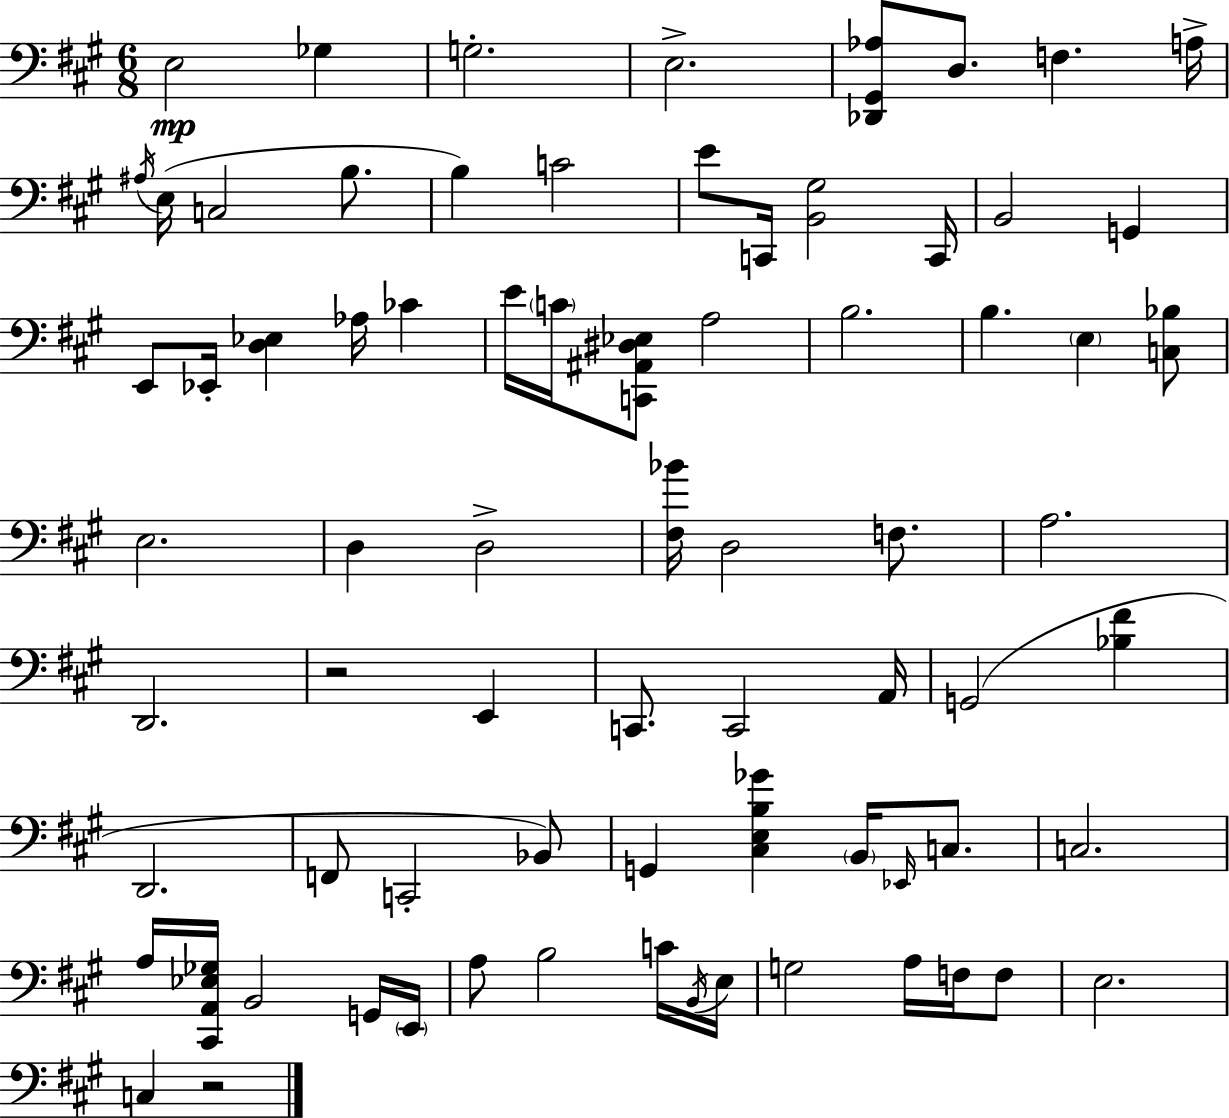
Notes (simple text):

E3/h Gb3/q G3/h. E3/h. [Db2,G#2,Ab3]/e D3/e. F3/q. A3/s {A#3/s} E3/s C3/h B3/e. B3/q C4/h E4/e C2/s [B2,G#3]/h C2/s B2/h G2/q E2/e Eb2/s [D3,Eb3]/q Ab3/s Cb4/q E4/s C4/s [C2,A#2,D#3,Eb3]/e A3/h B3/h. B3/q. E3/q [C3,Bb3]/e E3/h. D3/q D3/h [F#3,Bb4]/s D3/h F3/e. A3/h. D2/h. R/h E2/q C2/e. C2/h A2/s G2/h [Bb3,F#4]/q D2/h. F2/e C2/h Bb2/e G2/q [C#3,E3,B3,Gb4]/q B2/s {Eb2/s} C3/e. C3/h. A3/s [C#2,A2,Eb3,Gb3]/s B2/h G2/s E2/s A3/e B3/h C4/s {B2/s} E3/s G3/h A3/s F3/s F3/e E3/h. C3/q R/h